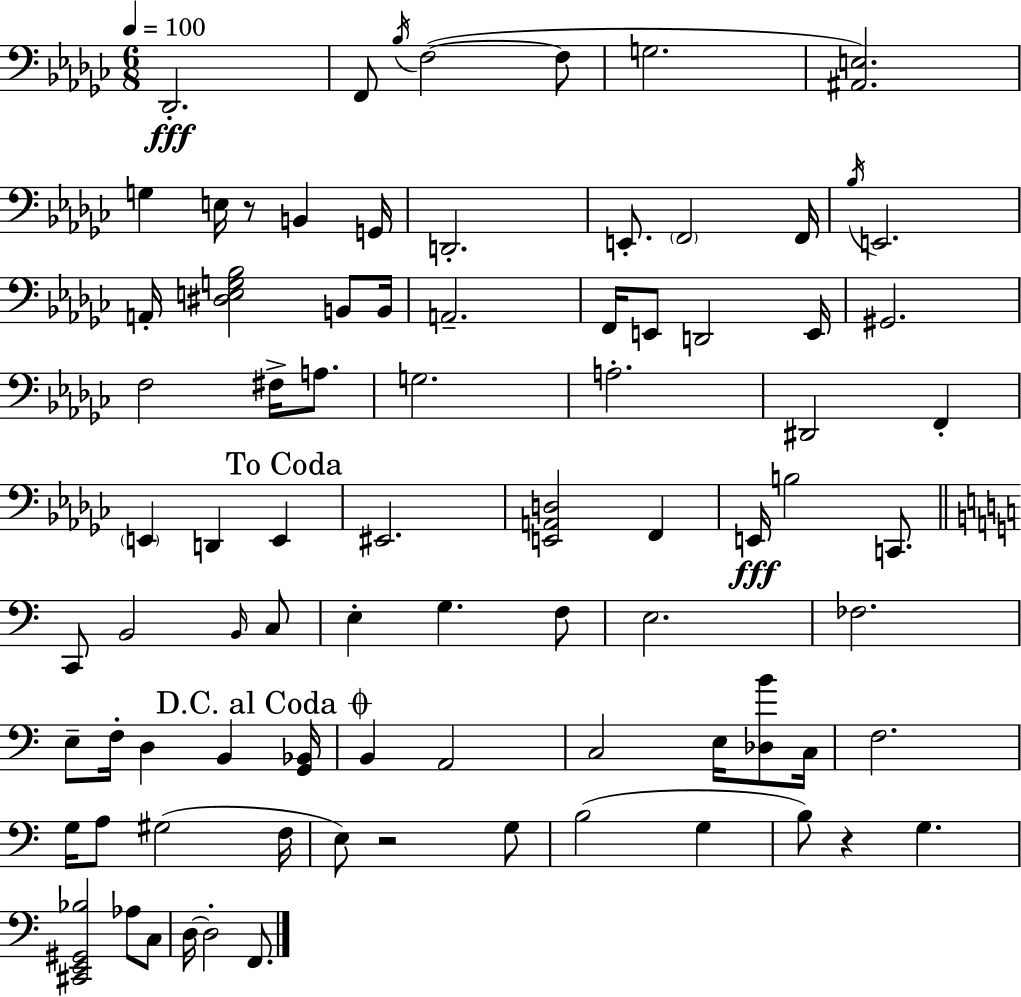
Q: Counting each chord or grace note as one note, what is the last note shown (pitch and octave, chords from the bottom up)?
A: F2